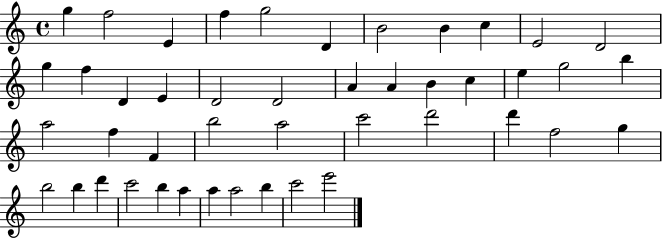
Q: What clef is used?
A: treble